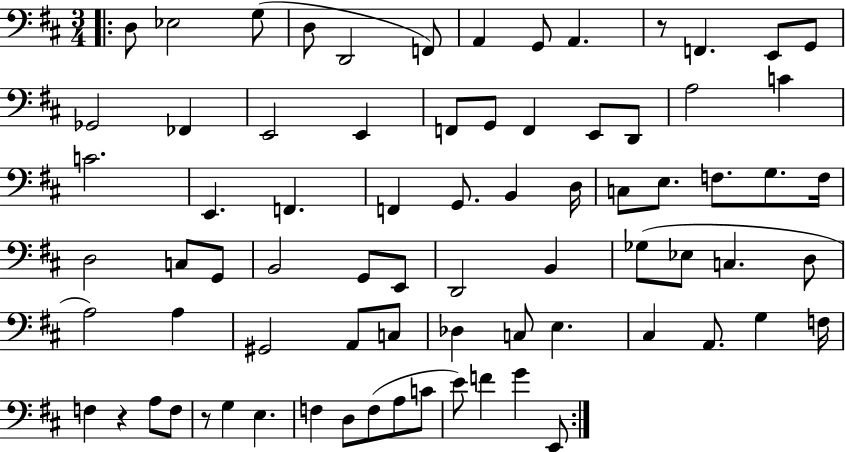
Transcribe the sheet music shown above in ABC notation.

X:1
T:
M:3/4
L:1/8
K:D clef=bass
|: D, _E,4 (G, | D, D,,4 =F,,) | A,,2 G,, A,,3 | z =F,,3 E,, G,, |
_G,,4 _F,,2 | E,,4 E,,2 | =F,, G,, =F,,2 E,, D,, | A,4 =C2 |
=C6 | E,,3 =F,,3 | =F,,2 G,,3/2 B,,2 D,/2 | =C, E,3/2 =F,3/2 G,3/2 =F,/2 |
D,4 =C, G,, | B,,4 G,, E,, | D,,4 B,,2 | (_G, _E, =C,3 D, |
A,4) A,2 | ^G,,4 A,, =C, | _D,2 =C, E,3 | C,2 A,,3/2 G,2 =F,/2 |
=F,2 z2 A, =F, | z G,2 E,3 | =F,2 D, (=F, A, =C | E) =F2 G2 E,, :|